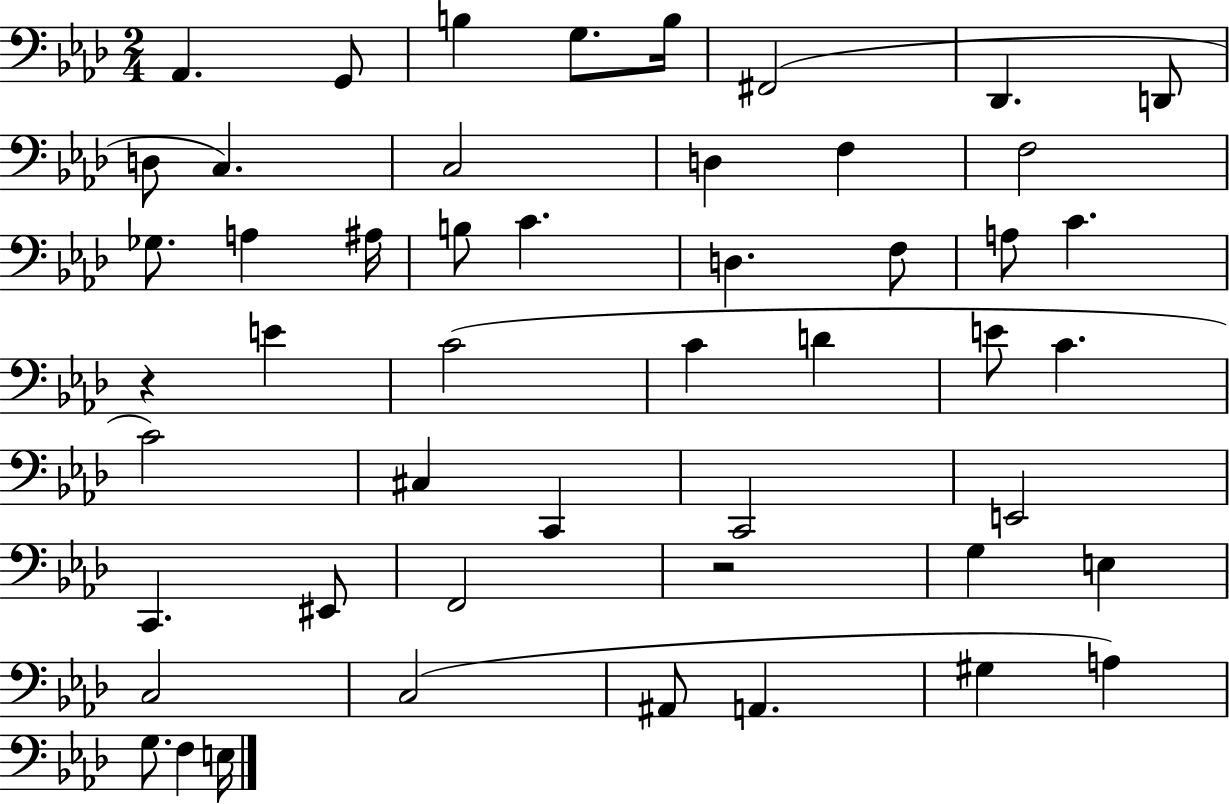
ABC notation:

X:1
T:
M:2/4
L:1/8
K:Ab clef=bass
A,,3 G,, | =B,2 G,3/2 =B,/2 | (^F,,4 | D,,3 =D,, |
=D, C,3) | C,4 | =D,2 F,2 | F,4 |
_G,3/2 =A,2 ^A,/2 | =B, C3 | =D,3 F, | =A, C3 |
z2 =E2 | (C4 | C2 =D2 | =E C3 |
C4) | ^C,2 =C,,2 | C,,4 | =E,,4 |
C,,3 ^E,, | F,,4 | z4 | G,2 =E,2 |
C,4 | (C,4 | ^A,, =A,,3 | ^G,2 =A,2) |
G,3/2 F,2 =E,/2 |]